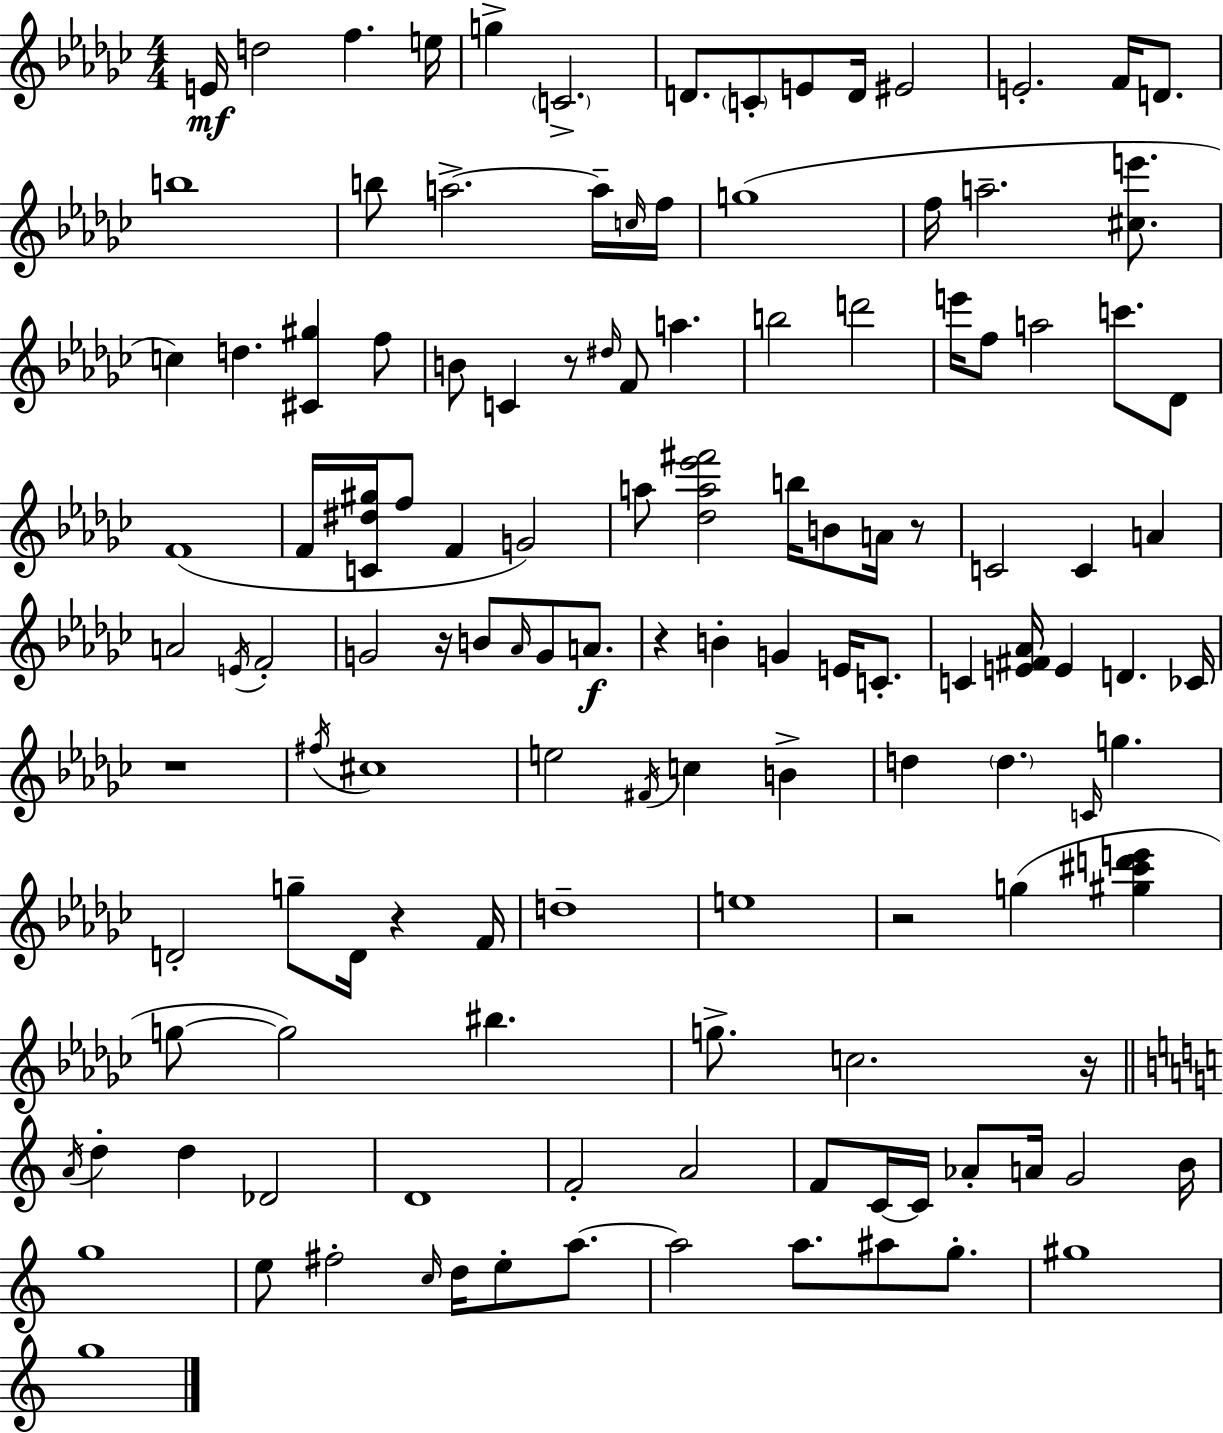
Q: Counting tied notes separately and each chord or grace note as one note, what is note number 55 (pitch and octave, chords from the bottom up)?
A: A4